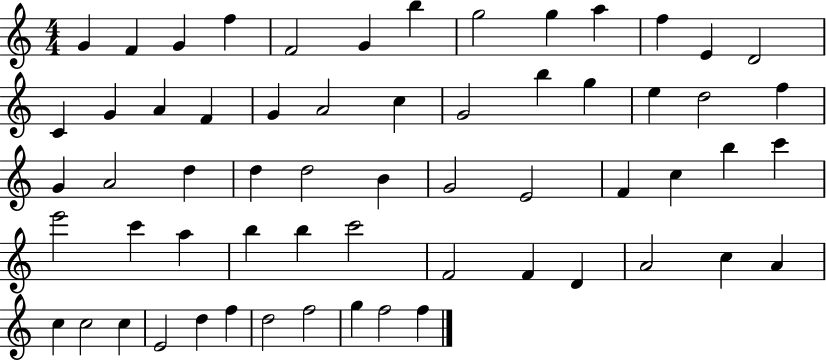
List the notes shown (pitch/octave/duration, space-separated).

G4/q F4/q G4/q F5/q F4/h G4/q B5/q G5/h G5/q A5/q F5/q E4/q D4/h C4/q G4/q A4/q F4/q G4/q A4/h C5/q G4/h B5/q G5/q E5/q D5/h F5/q G4/q A4/h D5/q D5/q D5/h B4/q G4/h E4/h F4/q C5/q B5/q C6/q E6/h C6/q A5/q B5/q B5/q C6/h F4/h F4/q D4/q A4/h C5/q A4/q C5/q C5/h C5/q E4/h D5/q F5/q D5/h F5/h G5/q F5/h F5/q